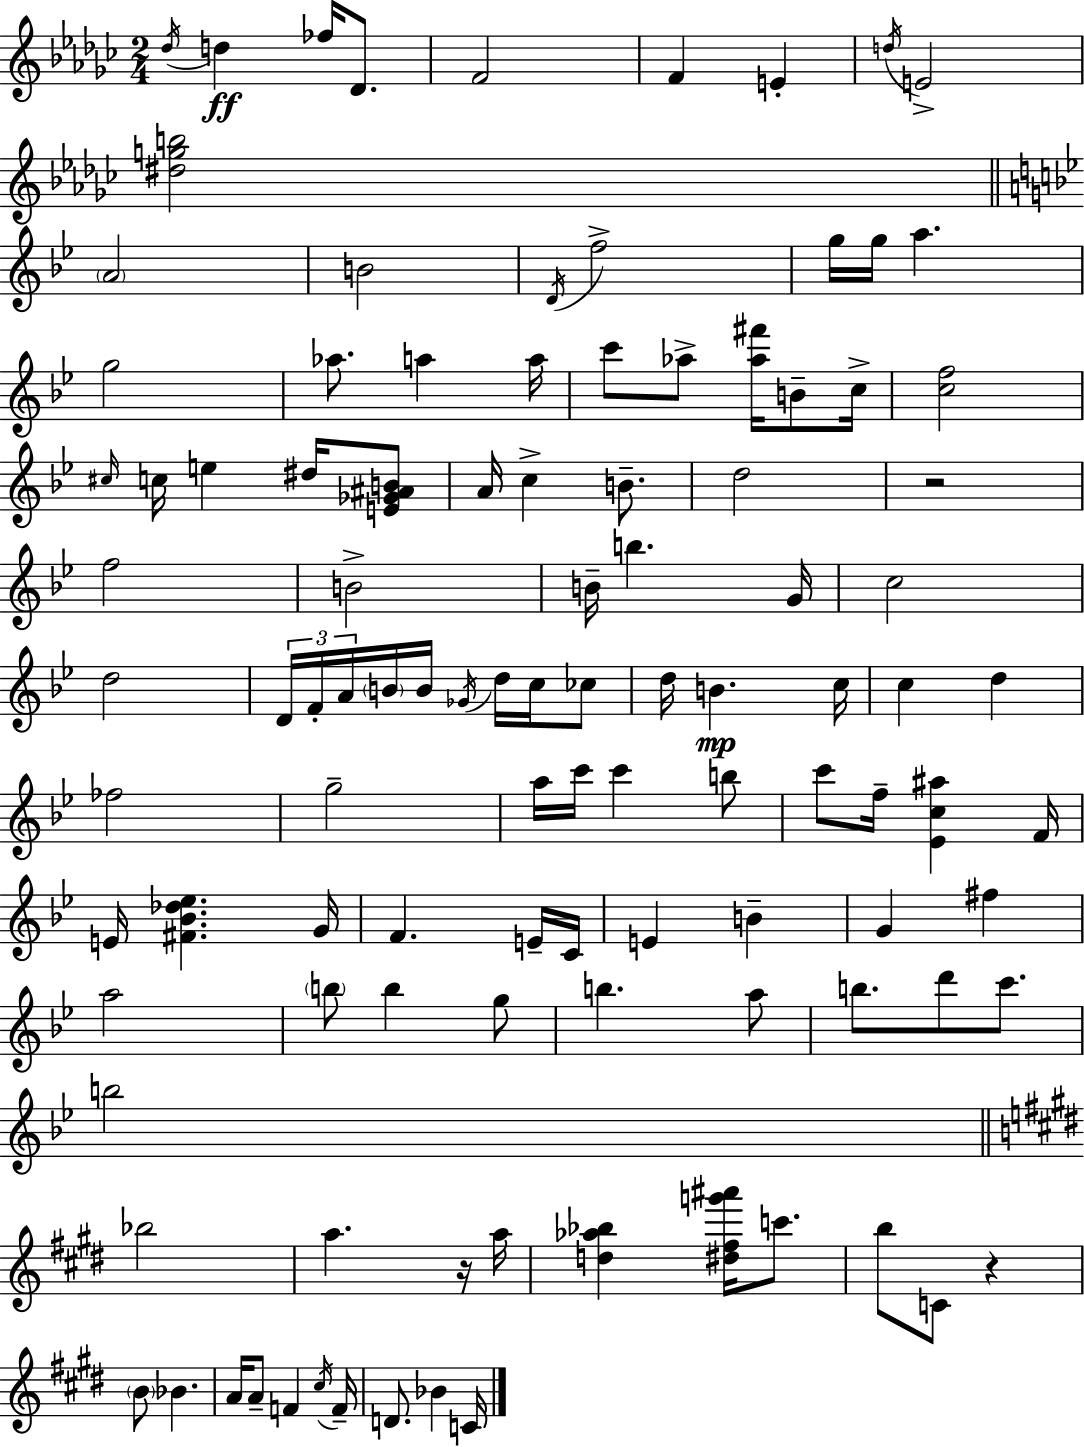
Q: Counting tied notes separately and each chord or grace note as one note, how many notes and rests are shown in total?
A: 108